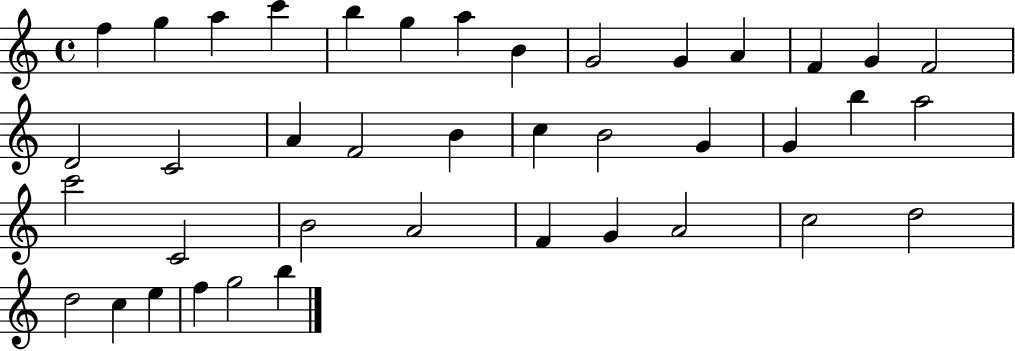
F5/q G5/q A5/q C6/q B5/q G5/q A5/q B4/q G4/h G4/q A4/q F4/q G4/q F4/h D4/h C4/h A4/q F4/h B4/q C5/q B4/h G4/q G4/q B5/q A5/h C6/h C4/h B4/h A4/h F4/q G4/q A4/h C5/h D5/h D5/h C5/q E5/q F5/q G5/h B5/q